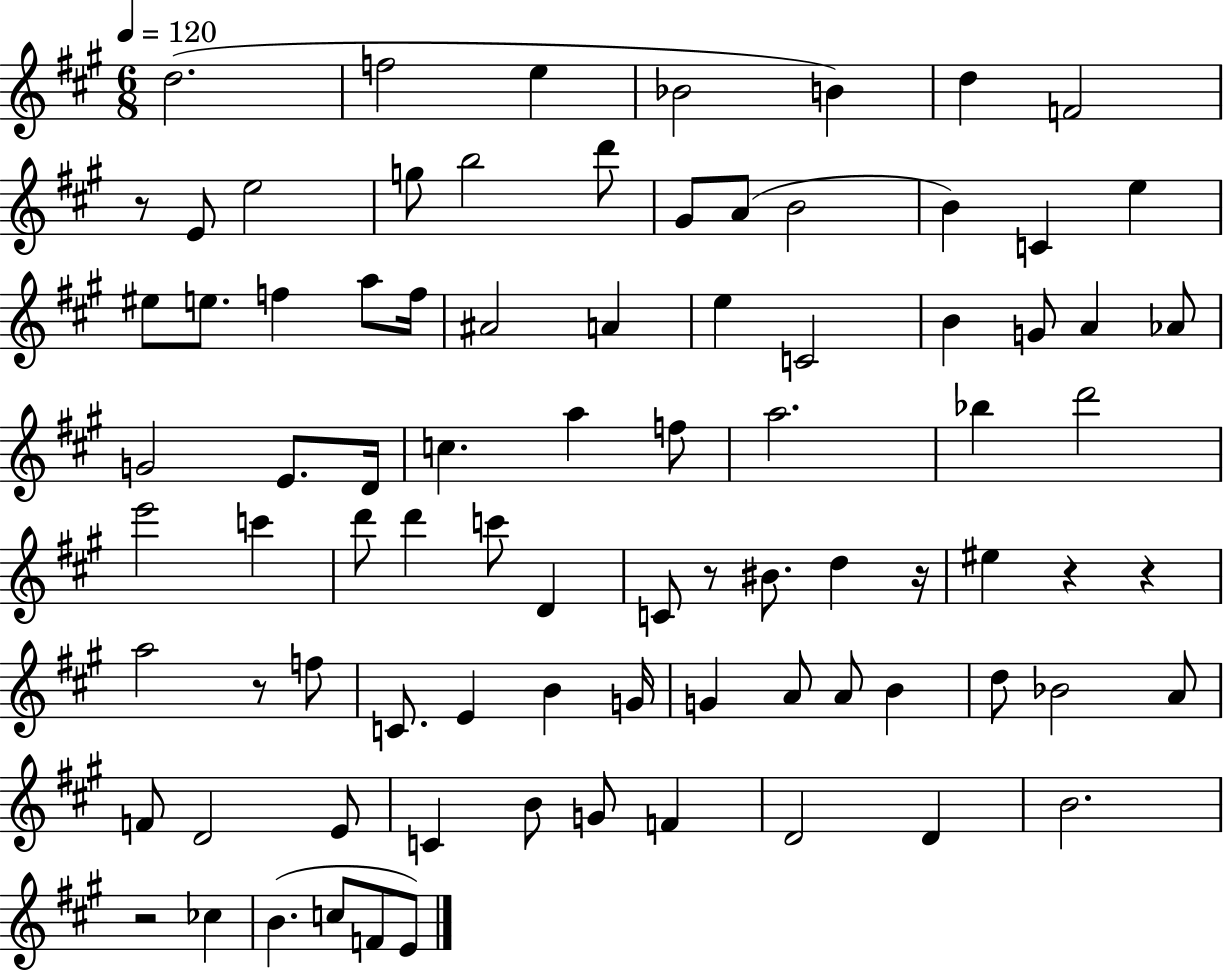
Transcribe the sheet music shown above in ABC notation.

X:1
T:
M:6/8
L:1/8
Q:1/4=120
K:A
(d6 | =f4 e2 | _B4 =B2) | d2 =F4 |
z E e4 | =g b4 d' | G (A B4 | B2) =C2 e2 |
^e =e3/2 =f2 a =f/2 | ^A4 =A2 | e2 =C4 | B2 =G A2 _A |
=G4 E3/2 D/2 | =c3 a2 =f | a6 | _b2 d'4 |
e'4 =c'2 | d' d'2 =c' D2 | =C z ^B3/2 d2 z/2 | ^e2 z2 z2 |
a4 z =f | =C3/2 E2 B2 =G/2 | =G2 A A B2 | d _B4 A |
=F D4 E | =C2 B =G =F2 | D4 D2 | B6 |
z4 _c2 | (B3 =c =F E) |]